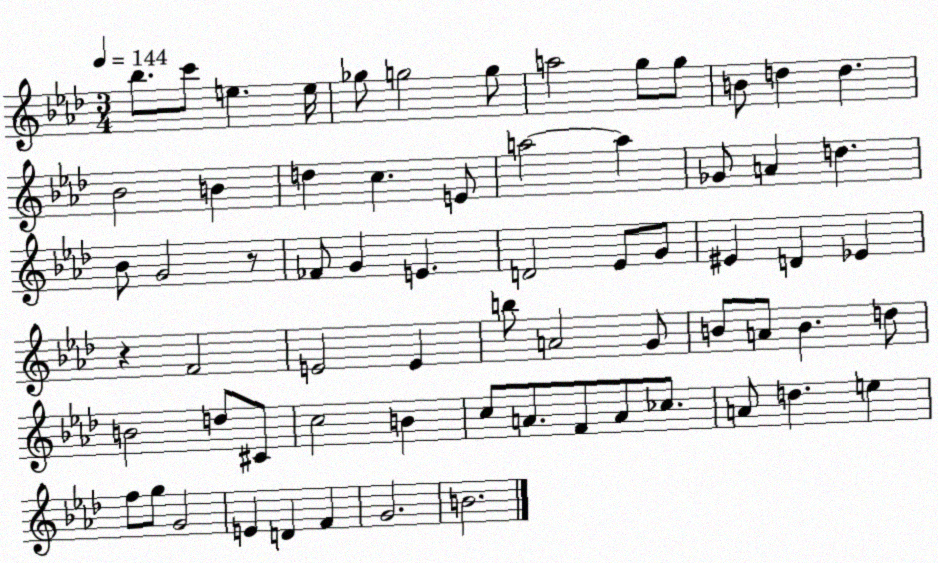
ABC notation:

X:1
T:
M:3/4
L:1/8
Q:1/4=144
K:Ab
b3/2 c' =e3 =e/2 | _g =g4 =g | =a4 g g | =B =d2 =d3 |
B4 =B2 | =d2 c3 =E | =a4- =a2 | _G =A2 =d3 |
B G4 z | _F G2 =E3 | =D4 E G | ^E2 =D2 _E2 |
z2 F4 | =E4 =E2 | =b =A4 G | =B =A =B3 =d |
=B4 =d ^C | c4 =B2 | c =A3/2 F =A _c3/2 | =A =d3 =e2 |
f g G4 | =E2 =D2 F2 | G6 | =B6 |]